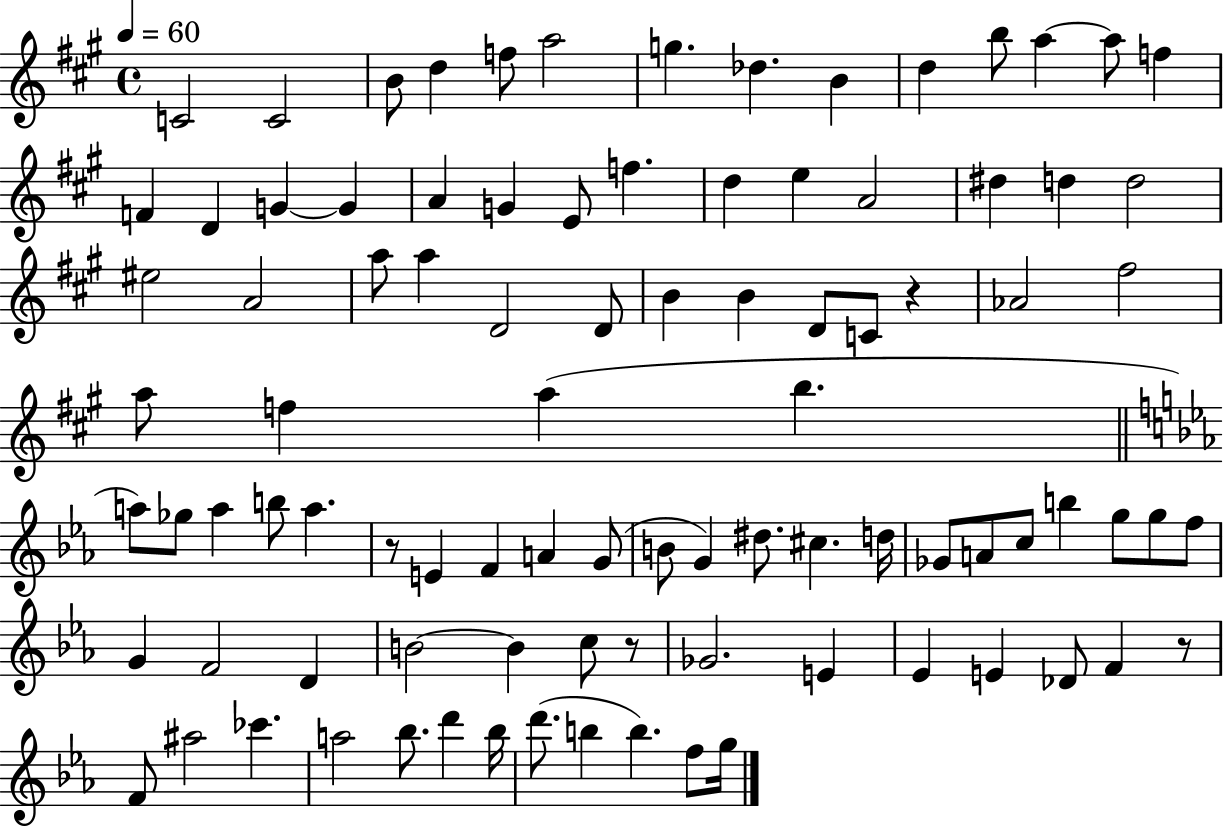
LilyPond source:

{
  \clef treble
  \time 4/4
  \defaultTimeSignature
  \key a \major
  \tempo 4 = 60
  c'2 c'2 | b'8 d''4 f''8 a''2 | g''4. des''4. b'4 | d''4 b''8 a''4~ a''8 f''4 | \break f'4 d'4 g'4~ g'4 | a'4 g'4 e'8 f''4. | d''4 e''4 a'2 | dis''4 d''4 d''2 | \break eis''2 a'2 | a''8 a''4 d'2 d'8 | b'4 b'4 d'8 c'8 r4 | aes'2 fis''2 | \break a''8 f''4 a''4( b''4. | \bar "||" \break \key ees \major a''8) ges''8 a''4 b''8 a''4. | r8 e'4 f'4 a'4 g'8( | b'8 g'4) dis''8. cis''4. d''16 | ges'8 a'8 c''8 b''4 g''8 g''8 f''8 | \break g'4 f'2 d'4 | b'2~ b'4 c''8 r8 | ges'2. e'4 | ees'4 e'4 des'8 f'4 r8 | \break f'8 ais''2 ces'''4. | a''2 bes''8. d'''4 bes''16 | d'''8.( b''4 b''4.) f''8 g''16 | \bar "|."
}